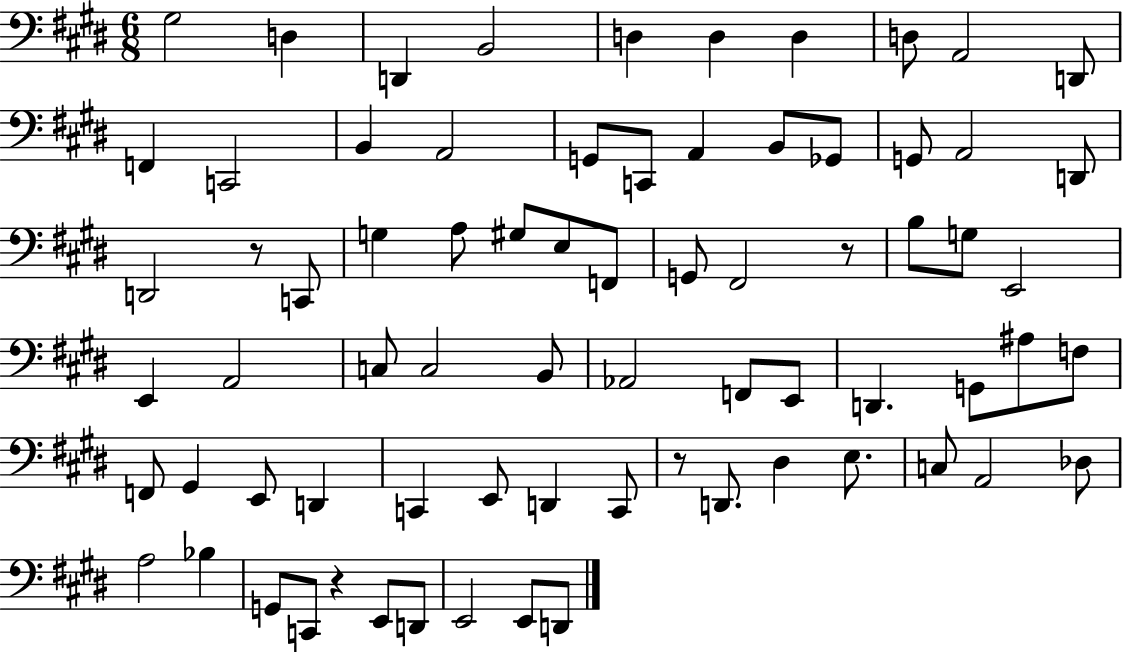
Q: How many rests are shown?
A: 4